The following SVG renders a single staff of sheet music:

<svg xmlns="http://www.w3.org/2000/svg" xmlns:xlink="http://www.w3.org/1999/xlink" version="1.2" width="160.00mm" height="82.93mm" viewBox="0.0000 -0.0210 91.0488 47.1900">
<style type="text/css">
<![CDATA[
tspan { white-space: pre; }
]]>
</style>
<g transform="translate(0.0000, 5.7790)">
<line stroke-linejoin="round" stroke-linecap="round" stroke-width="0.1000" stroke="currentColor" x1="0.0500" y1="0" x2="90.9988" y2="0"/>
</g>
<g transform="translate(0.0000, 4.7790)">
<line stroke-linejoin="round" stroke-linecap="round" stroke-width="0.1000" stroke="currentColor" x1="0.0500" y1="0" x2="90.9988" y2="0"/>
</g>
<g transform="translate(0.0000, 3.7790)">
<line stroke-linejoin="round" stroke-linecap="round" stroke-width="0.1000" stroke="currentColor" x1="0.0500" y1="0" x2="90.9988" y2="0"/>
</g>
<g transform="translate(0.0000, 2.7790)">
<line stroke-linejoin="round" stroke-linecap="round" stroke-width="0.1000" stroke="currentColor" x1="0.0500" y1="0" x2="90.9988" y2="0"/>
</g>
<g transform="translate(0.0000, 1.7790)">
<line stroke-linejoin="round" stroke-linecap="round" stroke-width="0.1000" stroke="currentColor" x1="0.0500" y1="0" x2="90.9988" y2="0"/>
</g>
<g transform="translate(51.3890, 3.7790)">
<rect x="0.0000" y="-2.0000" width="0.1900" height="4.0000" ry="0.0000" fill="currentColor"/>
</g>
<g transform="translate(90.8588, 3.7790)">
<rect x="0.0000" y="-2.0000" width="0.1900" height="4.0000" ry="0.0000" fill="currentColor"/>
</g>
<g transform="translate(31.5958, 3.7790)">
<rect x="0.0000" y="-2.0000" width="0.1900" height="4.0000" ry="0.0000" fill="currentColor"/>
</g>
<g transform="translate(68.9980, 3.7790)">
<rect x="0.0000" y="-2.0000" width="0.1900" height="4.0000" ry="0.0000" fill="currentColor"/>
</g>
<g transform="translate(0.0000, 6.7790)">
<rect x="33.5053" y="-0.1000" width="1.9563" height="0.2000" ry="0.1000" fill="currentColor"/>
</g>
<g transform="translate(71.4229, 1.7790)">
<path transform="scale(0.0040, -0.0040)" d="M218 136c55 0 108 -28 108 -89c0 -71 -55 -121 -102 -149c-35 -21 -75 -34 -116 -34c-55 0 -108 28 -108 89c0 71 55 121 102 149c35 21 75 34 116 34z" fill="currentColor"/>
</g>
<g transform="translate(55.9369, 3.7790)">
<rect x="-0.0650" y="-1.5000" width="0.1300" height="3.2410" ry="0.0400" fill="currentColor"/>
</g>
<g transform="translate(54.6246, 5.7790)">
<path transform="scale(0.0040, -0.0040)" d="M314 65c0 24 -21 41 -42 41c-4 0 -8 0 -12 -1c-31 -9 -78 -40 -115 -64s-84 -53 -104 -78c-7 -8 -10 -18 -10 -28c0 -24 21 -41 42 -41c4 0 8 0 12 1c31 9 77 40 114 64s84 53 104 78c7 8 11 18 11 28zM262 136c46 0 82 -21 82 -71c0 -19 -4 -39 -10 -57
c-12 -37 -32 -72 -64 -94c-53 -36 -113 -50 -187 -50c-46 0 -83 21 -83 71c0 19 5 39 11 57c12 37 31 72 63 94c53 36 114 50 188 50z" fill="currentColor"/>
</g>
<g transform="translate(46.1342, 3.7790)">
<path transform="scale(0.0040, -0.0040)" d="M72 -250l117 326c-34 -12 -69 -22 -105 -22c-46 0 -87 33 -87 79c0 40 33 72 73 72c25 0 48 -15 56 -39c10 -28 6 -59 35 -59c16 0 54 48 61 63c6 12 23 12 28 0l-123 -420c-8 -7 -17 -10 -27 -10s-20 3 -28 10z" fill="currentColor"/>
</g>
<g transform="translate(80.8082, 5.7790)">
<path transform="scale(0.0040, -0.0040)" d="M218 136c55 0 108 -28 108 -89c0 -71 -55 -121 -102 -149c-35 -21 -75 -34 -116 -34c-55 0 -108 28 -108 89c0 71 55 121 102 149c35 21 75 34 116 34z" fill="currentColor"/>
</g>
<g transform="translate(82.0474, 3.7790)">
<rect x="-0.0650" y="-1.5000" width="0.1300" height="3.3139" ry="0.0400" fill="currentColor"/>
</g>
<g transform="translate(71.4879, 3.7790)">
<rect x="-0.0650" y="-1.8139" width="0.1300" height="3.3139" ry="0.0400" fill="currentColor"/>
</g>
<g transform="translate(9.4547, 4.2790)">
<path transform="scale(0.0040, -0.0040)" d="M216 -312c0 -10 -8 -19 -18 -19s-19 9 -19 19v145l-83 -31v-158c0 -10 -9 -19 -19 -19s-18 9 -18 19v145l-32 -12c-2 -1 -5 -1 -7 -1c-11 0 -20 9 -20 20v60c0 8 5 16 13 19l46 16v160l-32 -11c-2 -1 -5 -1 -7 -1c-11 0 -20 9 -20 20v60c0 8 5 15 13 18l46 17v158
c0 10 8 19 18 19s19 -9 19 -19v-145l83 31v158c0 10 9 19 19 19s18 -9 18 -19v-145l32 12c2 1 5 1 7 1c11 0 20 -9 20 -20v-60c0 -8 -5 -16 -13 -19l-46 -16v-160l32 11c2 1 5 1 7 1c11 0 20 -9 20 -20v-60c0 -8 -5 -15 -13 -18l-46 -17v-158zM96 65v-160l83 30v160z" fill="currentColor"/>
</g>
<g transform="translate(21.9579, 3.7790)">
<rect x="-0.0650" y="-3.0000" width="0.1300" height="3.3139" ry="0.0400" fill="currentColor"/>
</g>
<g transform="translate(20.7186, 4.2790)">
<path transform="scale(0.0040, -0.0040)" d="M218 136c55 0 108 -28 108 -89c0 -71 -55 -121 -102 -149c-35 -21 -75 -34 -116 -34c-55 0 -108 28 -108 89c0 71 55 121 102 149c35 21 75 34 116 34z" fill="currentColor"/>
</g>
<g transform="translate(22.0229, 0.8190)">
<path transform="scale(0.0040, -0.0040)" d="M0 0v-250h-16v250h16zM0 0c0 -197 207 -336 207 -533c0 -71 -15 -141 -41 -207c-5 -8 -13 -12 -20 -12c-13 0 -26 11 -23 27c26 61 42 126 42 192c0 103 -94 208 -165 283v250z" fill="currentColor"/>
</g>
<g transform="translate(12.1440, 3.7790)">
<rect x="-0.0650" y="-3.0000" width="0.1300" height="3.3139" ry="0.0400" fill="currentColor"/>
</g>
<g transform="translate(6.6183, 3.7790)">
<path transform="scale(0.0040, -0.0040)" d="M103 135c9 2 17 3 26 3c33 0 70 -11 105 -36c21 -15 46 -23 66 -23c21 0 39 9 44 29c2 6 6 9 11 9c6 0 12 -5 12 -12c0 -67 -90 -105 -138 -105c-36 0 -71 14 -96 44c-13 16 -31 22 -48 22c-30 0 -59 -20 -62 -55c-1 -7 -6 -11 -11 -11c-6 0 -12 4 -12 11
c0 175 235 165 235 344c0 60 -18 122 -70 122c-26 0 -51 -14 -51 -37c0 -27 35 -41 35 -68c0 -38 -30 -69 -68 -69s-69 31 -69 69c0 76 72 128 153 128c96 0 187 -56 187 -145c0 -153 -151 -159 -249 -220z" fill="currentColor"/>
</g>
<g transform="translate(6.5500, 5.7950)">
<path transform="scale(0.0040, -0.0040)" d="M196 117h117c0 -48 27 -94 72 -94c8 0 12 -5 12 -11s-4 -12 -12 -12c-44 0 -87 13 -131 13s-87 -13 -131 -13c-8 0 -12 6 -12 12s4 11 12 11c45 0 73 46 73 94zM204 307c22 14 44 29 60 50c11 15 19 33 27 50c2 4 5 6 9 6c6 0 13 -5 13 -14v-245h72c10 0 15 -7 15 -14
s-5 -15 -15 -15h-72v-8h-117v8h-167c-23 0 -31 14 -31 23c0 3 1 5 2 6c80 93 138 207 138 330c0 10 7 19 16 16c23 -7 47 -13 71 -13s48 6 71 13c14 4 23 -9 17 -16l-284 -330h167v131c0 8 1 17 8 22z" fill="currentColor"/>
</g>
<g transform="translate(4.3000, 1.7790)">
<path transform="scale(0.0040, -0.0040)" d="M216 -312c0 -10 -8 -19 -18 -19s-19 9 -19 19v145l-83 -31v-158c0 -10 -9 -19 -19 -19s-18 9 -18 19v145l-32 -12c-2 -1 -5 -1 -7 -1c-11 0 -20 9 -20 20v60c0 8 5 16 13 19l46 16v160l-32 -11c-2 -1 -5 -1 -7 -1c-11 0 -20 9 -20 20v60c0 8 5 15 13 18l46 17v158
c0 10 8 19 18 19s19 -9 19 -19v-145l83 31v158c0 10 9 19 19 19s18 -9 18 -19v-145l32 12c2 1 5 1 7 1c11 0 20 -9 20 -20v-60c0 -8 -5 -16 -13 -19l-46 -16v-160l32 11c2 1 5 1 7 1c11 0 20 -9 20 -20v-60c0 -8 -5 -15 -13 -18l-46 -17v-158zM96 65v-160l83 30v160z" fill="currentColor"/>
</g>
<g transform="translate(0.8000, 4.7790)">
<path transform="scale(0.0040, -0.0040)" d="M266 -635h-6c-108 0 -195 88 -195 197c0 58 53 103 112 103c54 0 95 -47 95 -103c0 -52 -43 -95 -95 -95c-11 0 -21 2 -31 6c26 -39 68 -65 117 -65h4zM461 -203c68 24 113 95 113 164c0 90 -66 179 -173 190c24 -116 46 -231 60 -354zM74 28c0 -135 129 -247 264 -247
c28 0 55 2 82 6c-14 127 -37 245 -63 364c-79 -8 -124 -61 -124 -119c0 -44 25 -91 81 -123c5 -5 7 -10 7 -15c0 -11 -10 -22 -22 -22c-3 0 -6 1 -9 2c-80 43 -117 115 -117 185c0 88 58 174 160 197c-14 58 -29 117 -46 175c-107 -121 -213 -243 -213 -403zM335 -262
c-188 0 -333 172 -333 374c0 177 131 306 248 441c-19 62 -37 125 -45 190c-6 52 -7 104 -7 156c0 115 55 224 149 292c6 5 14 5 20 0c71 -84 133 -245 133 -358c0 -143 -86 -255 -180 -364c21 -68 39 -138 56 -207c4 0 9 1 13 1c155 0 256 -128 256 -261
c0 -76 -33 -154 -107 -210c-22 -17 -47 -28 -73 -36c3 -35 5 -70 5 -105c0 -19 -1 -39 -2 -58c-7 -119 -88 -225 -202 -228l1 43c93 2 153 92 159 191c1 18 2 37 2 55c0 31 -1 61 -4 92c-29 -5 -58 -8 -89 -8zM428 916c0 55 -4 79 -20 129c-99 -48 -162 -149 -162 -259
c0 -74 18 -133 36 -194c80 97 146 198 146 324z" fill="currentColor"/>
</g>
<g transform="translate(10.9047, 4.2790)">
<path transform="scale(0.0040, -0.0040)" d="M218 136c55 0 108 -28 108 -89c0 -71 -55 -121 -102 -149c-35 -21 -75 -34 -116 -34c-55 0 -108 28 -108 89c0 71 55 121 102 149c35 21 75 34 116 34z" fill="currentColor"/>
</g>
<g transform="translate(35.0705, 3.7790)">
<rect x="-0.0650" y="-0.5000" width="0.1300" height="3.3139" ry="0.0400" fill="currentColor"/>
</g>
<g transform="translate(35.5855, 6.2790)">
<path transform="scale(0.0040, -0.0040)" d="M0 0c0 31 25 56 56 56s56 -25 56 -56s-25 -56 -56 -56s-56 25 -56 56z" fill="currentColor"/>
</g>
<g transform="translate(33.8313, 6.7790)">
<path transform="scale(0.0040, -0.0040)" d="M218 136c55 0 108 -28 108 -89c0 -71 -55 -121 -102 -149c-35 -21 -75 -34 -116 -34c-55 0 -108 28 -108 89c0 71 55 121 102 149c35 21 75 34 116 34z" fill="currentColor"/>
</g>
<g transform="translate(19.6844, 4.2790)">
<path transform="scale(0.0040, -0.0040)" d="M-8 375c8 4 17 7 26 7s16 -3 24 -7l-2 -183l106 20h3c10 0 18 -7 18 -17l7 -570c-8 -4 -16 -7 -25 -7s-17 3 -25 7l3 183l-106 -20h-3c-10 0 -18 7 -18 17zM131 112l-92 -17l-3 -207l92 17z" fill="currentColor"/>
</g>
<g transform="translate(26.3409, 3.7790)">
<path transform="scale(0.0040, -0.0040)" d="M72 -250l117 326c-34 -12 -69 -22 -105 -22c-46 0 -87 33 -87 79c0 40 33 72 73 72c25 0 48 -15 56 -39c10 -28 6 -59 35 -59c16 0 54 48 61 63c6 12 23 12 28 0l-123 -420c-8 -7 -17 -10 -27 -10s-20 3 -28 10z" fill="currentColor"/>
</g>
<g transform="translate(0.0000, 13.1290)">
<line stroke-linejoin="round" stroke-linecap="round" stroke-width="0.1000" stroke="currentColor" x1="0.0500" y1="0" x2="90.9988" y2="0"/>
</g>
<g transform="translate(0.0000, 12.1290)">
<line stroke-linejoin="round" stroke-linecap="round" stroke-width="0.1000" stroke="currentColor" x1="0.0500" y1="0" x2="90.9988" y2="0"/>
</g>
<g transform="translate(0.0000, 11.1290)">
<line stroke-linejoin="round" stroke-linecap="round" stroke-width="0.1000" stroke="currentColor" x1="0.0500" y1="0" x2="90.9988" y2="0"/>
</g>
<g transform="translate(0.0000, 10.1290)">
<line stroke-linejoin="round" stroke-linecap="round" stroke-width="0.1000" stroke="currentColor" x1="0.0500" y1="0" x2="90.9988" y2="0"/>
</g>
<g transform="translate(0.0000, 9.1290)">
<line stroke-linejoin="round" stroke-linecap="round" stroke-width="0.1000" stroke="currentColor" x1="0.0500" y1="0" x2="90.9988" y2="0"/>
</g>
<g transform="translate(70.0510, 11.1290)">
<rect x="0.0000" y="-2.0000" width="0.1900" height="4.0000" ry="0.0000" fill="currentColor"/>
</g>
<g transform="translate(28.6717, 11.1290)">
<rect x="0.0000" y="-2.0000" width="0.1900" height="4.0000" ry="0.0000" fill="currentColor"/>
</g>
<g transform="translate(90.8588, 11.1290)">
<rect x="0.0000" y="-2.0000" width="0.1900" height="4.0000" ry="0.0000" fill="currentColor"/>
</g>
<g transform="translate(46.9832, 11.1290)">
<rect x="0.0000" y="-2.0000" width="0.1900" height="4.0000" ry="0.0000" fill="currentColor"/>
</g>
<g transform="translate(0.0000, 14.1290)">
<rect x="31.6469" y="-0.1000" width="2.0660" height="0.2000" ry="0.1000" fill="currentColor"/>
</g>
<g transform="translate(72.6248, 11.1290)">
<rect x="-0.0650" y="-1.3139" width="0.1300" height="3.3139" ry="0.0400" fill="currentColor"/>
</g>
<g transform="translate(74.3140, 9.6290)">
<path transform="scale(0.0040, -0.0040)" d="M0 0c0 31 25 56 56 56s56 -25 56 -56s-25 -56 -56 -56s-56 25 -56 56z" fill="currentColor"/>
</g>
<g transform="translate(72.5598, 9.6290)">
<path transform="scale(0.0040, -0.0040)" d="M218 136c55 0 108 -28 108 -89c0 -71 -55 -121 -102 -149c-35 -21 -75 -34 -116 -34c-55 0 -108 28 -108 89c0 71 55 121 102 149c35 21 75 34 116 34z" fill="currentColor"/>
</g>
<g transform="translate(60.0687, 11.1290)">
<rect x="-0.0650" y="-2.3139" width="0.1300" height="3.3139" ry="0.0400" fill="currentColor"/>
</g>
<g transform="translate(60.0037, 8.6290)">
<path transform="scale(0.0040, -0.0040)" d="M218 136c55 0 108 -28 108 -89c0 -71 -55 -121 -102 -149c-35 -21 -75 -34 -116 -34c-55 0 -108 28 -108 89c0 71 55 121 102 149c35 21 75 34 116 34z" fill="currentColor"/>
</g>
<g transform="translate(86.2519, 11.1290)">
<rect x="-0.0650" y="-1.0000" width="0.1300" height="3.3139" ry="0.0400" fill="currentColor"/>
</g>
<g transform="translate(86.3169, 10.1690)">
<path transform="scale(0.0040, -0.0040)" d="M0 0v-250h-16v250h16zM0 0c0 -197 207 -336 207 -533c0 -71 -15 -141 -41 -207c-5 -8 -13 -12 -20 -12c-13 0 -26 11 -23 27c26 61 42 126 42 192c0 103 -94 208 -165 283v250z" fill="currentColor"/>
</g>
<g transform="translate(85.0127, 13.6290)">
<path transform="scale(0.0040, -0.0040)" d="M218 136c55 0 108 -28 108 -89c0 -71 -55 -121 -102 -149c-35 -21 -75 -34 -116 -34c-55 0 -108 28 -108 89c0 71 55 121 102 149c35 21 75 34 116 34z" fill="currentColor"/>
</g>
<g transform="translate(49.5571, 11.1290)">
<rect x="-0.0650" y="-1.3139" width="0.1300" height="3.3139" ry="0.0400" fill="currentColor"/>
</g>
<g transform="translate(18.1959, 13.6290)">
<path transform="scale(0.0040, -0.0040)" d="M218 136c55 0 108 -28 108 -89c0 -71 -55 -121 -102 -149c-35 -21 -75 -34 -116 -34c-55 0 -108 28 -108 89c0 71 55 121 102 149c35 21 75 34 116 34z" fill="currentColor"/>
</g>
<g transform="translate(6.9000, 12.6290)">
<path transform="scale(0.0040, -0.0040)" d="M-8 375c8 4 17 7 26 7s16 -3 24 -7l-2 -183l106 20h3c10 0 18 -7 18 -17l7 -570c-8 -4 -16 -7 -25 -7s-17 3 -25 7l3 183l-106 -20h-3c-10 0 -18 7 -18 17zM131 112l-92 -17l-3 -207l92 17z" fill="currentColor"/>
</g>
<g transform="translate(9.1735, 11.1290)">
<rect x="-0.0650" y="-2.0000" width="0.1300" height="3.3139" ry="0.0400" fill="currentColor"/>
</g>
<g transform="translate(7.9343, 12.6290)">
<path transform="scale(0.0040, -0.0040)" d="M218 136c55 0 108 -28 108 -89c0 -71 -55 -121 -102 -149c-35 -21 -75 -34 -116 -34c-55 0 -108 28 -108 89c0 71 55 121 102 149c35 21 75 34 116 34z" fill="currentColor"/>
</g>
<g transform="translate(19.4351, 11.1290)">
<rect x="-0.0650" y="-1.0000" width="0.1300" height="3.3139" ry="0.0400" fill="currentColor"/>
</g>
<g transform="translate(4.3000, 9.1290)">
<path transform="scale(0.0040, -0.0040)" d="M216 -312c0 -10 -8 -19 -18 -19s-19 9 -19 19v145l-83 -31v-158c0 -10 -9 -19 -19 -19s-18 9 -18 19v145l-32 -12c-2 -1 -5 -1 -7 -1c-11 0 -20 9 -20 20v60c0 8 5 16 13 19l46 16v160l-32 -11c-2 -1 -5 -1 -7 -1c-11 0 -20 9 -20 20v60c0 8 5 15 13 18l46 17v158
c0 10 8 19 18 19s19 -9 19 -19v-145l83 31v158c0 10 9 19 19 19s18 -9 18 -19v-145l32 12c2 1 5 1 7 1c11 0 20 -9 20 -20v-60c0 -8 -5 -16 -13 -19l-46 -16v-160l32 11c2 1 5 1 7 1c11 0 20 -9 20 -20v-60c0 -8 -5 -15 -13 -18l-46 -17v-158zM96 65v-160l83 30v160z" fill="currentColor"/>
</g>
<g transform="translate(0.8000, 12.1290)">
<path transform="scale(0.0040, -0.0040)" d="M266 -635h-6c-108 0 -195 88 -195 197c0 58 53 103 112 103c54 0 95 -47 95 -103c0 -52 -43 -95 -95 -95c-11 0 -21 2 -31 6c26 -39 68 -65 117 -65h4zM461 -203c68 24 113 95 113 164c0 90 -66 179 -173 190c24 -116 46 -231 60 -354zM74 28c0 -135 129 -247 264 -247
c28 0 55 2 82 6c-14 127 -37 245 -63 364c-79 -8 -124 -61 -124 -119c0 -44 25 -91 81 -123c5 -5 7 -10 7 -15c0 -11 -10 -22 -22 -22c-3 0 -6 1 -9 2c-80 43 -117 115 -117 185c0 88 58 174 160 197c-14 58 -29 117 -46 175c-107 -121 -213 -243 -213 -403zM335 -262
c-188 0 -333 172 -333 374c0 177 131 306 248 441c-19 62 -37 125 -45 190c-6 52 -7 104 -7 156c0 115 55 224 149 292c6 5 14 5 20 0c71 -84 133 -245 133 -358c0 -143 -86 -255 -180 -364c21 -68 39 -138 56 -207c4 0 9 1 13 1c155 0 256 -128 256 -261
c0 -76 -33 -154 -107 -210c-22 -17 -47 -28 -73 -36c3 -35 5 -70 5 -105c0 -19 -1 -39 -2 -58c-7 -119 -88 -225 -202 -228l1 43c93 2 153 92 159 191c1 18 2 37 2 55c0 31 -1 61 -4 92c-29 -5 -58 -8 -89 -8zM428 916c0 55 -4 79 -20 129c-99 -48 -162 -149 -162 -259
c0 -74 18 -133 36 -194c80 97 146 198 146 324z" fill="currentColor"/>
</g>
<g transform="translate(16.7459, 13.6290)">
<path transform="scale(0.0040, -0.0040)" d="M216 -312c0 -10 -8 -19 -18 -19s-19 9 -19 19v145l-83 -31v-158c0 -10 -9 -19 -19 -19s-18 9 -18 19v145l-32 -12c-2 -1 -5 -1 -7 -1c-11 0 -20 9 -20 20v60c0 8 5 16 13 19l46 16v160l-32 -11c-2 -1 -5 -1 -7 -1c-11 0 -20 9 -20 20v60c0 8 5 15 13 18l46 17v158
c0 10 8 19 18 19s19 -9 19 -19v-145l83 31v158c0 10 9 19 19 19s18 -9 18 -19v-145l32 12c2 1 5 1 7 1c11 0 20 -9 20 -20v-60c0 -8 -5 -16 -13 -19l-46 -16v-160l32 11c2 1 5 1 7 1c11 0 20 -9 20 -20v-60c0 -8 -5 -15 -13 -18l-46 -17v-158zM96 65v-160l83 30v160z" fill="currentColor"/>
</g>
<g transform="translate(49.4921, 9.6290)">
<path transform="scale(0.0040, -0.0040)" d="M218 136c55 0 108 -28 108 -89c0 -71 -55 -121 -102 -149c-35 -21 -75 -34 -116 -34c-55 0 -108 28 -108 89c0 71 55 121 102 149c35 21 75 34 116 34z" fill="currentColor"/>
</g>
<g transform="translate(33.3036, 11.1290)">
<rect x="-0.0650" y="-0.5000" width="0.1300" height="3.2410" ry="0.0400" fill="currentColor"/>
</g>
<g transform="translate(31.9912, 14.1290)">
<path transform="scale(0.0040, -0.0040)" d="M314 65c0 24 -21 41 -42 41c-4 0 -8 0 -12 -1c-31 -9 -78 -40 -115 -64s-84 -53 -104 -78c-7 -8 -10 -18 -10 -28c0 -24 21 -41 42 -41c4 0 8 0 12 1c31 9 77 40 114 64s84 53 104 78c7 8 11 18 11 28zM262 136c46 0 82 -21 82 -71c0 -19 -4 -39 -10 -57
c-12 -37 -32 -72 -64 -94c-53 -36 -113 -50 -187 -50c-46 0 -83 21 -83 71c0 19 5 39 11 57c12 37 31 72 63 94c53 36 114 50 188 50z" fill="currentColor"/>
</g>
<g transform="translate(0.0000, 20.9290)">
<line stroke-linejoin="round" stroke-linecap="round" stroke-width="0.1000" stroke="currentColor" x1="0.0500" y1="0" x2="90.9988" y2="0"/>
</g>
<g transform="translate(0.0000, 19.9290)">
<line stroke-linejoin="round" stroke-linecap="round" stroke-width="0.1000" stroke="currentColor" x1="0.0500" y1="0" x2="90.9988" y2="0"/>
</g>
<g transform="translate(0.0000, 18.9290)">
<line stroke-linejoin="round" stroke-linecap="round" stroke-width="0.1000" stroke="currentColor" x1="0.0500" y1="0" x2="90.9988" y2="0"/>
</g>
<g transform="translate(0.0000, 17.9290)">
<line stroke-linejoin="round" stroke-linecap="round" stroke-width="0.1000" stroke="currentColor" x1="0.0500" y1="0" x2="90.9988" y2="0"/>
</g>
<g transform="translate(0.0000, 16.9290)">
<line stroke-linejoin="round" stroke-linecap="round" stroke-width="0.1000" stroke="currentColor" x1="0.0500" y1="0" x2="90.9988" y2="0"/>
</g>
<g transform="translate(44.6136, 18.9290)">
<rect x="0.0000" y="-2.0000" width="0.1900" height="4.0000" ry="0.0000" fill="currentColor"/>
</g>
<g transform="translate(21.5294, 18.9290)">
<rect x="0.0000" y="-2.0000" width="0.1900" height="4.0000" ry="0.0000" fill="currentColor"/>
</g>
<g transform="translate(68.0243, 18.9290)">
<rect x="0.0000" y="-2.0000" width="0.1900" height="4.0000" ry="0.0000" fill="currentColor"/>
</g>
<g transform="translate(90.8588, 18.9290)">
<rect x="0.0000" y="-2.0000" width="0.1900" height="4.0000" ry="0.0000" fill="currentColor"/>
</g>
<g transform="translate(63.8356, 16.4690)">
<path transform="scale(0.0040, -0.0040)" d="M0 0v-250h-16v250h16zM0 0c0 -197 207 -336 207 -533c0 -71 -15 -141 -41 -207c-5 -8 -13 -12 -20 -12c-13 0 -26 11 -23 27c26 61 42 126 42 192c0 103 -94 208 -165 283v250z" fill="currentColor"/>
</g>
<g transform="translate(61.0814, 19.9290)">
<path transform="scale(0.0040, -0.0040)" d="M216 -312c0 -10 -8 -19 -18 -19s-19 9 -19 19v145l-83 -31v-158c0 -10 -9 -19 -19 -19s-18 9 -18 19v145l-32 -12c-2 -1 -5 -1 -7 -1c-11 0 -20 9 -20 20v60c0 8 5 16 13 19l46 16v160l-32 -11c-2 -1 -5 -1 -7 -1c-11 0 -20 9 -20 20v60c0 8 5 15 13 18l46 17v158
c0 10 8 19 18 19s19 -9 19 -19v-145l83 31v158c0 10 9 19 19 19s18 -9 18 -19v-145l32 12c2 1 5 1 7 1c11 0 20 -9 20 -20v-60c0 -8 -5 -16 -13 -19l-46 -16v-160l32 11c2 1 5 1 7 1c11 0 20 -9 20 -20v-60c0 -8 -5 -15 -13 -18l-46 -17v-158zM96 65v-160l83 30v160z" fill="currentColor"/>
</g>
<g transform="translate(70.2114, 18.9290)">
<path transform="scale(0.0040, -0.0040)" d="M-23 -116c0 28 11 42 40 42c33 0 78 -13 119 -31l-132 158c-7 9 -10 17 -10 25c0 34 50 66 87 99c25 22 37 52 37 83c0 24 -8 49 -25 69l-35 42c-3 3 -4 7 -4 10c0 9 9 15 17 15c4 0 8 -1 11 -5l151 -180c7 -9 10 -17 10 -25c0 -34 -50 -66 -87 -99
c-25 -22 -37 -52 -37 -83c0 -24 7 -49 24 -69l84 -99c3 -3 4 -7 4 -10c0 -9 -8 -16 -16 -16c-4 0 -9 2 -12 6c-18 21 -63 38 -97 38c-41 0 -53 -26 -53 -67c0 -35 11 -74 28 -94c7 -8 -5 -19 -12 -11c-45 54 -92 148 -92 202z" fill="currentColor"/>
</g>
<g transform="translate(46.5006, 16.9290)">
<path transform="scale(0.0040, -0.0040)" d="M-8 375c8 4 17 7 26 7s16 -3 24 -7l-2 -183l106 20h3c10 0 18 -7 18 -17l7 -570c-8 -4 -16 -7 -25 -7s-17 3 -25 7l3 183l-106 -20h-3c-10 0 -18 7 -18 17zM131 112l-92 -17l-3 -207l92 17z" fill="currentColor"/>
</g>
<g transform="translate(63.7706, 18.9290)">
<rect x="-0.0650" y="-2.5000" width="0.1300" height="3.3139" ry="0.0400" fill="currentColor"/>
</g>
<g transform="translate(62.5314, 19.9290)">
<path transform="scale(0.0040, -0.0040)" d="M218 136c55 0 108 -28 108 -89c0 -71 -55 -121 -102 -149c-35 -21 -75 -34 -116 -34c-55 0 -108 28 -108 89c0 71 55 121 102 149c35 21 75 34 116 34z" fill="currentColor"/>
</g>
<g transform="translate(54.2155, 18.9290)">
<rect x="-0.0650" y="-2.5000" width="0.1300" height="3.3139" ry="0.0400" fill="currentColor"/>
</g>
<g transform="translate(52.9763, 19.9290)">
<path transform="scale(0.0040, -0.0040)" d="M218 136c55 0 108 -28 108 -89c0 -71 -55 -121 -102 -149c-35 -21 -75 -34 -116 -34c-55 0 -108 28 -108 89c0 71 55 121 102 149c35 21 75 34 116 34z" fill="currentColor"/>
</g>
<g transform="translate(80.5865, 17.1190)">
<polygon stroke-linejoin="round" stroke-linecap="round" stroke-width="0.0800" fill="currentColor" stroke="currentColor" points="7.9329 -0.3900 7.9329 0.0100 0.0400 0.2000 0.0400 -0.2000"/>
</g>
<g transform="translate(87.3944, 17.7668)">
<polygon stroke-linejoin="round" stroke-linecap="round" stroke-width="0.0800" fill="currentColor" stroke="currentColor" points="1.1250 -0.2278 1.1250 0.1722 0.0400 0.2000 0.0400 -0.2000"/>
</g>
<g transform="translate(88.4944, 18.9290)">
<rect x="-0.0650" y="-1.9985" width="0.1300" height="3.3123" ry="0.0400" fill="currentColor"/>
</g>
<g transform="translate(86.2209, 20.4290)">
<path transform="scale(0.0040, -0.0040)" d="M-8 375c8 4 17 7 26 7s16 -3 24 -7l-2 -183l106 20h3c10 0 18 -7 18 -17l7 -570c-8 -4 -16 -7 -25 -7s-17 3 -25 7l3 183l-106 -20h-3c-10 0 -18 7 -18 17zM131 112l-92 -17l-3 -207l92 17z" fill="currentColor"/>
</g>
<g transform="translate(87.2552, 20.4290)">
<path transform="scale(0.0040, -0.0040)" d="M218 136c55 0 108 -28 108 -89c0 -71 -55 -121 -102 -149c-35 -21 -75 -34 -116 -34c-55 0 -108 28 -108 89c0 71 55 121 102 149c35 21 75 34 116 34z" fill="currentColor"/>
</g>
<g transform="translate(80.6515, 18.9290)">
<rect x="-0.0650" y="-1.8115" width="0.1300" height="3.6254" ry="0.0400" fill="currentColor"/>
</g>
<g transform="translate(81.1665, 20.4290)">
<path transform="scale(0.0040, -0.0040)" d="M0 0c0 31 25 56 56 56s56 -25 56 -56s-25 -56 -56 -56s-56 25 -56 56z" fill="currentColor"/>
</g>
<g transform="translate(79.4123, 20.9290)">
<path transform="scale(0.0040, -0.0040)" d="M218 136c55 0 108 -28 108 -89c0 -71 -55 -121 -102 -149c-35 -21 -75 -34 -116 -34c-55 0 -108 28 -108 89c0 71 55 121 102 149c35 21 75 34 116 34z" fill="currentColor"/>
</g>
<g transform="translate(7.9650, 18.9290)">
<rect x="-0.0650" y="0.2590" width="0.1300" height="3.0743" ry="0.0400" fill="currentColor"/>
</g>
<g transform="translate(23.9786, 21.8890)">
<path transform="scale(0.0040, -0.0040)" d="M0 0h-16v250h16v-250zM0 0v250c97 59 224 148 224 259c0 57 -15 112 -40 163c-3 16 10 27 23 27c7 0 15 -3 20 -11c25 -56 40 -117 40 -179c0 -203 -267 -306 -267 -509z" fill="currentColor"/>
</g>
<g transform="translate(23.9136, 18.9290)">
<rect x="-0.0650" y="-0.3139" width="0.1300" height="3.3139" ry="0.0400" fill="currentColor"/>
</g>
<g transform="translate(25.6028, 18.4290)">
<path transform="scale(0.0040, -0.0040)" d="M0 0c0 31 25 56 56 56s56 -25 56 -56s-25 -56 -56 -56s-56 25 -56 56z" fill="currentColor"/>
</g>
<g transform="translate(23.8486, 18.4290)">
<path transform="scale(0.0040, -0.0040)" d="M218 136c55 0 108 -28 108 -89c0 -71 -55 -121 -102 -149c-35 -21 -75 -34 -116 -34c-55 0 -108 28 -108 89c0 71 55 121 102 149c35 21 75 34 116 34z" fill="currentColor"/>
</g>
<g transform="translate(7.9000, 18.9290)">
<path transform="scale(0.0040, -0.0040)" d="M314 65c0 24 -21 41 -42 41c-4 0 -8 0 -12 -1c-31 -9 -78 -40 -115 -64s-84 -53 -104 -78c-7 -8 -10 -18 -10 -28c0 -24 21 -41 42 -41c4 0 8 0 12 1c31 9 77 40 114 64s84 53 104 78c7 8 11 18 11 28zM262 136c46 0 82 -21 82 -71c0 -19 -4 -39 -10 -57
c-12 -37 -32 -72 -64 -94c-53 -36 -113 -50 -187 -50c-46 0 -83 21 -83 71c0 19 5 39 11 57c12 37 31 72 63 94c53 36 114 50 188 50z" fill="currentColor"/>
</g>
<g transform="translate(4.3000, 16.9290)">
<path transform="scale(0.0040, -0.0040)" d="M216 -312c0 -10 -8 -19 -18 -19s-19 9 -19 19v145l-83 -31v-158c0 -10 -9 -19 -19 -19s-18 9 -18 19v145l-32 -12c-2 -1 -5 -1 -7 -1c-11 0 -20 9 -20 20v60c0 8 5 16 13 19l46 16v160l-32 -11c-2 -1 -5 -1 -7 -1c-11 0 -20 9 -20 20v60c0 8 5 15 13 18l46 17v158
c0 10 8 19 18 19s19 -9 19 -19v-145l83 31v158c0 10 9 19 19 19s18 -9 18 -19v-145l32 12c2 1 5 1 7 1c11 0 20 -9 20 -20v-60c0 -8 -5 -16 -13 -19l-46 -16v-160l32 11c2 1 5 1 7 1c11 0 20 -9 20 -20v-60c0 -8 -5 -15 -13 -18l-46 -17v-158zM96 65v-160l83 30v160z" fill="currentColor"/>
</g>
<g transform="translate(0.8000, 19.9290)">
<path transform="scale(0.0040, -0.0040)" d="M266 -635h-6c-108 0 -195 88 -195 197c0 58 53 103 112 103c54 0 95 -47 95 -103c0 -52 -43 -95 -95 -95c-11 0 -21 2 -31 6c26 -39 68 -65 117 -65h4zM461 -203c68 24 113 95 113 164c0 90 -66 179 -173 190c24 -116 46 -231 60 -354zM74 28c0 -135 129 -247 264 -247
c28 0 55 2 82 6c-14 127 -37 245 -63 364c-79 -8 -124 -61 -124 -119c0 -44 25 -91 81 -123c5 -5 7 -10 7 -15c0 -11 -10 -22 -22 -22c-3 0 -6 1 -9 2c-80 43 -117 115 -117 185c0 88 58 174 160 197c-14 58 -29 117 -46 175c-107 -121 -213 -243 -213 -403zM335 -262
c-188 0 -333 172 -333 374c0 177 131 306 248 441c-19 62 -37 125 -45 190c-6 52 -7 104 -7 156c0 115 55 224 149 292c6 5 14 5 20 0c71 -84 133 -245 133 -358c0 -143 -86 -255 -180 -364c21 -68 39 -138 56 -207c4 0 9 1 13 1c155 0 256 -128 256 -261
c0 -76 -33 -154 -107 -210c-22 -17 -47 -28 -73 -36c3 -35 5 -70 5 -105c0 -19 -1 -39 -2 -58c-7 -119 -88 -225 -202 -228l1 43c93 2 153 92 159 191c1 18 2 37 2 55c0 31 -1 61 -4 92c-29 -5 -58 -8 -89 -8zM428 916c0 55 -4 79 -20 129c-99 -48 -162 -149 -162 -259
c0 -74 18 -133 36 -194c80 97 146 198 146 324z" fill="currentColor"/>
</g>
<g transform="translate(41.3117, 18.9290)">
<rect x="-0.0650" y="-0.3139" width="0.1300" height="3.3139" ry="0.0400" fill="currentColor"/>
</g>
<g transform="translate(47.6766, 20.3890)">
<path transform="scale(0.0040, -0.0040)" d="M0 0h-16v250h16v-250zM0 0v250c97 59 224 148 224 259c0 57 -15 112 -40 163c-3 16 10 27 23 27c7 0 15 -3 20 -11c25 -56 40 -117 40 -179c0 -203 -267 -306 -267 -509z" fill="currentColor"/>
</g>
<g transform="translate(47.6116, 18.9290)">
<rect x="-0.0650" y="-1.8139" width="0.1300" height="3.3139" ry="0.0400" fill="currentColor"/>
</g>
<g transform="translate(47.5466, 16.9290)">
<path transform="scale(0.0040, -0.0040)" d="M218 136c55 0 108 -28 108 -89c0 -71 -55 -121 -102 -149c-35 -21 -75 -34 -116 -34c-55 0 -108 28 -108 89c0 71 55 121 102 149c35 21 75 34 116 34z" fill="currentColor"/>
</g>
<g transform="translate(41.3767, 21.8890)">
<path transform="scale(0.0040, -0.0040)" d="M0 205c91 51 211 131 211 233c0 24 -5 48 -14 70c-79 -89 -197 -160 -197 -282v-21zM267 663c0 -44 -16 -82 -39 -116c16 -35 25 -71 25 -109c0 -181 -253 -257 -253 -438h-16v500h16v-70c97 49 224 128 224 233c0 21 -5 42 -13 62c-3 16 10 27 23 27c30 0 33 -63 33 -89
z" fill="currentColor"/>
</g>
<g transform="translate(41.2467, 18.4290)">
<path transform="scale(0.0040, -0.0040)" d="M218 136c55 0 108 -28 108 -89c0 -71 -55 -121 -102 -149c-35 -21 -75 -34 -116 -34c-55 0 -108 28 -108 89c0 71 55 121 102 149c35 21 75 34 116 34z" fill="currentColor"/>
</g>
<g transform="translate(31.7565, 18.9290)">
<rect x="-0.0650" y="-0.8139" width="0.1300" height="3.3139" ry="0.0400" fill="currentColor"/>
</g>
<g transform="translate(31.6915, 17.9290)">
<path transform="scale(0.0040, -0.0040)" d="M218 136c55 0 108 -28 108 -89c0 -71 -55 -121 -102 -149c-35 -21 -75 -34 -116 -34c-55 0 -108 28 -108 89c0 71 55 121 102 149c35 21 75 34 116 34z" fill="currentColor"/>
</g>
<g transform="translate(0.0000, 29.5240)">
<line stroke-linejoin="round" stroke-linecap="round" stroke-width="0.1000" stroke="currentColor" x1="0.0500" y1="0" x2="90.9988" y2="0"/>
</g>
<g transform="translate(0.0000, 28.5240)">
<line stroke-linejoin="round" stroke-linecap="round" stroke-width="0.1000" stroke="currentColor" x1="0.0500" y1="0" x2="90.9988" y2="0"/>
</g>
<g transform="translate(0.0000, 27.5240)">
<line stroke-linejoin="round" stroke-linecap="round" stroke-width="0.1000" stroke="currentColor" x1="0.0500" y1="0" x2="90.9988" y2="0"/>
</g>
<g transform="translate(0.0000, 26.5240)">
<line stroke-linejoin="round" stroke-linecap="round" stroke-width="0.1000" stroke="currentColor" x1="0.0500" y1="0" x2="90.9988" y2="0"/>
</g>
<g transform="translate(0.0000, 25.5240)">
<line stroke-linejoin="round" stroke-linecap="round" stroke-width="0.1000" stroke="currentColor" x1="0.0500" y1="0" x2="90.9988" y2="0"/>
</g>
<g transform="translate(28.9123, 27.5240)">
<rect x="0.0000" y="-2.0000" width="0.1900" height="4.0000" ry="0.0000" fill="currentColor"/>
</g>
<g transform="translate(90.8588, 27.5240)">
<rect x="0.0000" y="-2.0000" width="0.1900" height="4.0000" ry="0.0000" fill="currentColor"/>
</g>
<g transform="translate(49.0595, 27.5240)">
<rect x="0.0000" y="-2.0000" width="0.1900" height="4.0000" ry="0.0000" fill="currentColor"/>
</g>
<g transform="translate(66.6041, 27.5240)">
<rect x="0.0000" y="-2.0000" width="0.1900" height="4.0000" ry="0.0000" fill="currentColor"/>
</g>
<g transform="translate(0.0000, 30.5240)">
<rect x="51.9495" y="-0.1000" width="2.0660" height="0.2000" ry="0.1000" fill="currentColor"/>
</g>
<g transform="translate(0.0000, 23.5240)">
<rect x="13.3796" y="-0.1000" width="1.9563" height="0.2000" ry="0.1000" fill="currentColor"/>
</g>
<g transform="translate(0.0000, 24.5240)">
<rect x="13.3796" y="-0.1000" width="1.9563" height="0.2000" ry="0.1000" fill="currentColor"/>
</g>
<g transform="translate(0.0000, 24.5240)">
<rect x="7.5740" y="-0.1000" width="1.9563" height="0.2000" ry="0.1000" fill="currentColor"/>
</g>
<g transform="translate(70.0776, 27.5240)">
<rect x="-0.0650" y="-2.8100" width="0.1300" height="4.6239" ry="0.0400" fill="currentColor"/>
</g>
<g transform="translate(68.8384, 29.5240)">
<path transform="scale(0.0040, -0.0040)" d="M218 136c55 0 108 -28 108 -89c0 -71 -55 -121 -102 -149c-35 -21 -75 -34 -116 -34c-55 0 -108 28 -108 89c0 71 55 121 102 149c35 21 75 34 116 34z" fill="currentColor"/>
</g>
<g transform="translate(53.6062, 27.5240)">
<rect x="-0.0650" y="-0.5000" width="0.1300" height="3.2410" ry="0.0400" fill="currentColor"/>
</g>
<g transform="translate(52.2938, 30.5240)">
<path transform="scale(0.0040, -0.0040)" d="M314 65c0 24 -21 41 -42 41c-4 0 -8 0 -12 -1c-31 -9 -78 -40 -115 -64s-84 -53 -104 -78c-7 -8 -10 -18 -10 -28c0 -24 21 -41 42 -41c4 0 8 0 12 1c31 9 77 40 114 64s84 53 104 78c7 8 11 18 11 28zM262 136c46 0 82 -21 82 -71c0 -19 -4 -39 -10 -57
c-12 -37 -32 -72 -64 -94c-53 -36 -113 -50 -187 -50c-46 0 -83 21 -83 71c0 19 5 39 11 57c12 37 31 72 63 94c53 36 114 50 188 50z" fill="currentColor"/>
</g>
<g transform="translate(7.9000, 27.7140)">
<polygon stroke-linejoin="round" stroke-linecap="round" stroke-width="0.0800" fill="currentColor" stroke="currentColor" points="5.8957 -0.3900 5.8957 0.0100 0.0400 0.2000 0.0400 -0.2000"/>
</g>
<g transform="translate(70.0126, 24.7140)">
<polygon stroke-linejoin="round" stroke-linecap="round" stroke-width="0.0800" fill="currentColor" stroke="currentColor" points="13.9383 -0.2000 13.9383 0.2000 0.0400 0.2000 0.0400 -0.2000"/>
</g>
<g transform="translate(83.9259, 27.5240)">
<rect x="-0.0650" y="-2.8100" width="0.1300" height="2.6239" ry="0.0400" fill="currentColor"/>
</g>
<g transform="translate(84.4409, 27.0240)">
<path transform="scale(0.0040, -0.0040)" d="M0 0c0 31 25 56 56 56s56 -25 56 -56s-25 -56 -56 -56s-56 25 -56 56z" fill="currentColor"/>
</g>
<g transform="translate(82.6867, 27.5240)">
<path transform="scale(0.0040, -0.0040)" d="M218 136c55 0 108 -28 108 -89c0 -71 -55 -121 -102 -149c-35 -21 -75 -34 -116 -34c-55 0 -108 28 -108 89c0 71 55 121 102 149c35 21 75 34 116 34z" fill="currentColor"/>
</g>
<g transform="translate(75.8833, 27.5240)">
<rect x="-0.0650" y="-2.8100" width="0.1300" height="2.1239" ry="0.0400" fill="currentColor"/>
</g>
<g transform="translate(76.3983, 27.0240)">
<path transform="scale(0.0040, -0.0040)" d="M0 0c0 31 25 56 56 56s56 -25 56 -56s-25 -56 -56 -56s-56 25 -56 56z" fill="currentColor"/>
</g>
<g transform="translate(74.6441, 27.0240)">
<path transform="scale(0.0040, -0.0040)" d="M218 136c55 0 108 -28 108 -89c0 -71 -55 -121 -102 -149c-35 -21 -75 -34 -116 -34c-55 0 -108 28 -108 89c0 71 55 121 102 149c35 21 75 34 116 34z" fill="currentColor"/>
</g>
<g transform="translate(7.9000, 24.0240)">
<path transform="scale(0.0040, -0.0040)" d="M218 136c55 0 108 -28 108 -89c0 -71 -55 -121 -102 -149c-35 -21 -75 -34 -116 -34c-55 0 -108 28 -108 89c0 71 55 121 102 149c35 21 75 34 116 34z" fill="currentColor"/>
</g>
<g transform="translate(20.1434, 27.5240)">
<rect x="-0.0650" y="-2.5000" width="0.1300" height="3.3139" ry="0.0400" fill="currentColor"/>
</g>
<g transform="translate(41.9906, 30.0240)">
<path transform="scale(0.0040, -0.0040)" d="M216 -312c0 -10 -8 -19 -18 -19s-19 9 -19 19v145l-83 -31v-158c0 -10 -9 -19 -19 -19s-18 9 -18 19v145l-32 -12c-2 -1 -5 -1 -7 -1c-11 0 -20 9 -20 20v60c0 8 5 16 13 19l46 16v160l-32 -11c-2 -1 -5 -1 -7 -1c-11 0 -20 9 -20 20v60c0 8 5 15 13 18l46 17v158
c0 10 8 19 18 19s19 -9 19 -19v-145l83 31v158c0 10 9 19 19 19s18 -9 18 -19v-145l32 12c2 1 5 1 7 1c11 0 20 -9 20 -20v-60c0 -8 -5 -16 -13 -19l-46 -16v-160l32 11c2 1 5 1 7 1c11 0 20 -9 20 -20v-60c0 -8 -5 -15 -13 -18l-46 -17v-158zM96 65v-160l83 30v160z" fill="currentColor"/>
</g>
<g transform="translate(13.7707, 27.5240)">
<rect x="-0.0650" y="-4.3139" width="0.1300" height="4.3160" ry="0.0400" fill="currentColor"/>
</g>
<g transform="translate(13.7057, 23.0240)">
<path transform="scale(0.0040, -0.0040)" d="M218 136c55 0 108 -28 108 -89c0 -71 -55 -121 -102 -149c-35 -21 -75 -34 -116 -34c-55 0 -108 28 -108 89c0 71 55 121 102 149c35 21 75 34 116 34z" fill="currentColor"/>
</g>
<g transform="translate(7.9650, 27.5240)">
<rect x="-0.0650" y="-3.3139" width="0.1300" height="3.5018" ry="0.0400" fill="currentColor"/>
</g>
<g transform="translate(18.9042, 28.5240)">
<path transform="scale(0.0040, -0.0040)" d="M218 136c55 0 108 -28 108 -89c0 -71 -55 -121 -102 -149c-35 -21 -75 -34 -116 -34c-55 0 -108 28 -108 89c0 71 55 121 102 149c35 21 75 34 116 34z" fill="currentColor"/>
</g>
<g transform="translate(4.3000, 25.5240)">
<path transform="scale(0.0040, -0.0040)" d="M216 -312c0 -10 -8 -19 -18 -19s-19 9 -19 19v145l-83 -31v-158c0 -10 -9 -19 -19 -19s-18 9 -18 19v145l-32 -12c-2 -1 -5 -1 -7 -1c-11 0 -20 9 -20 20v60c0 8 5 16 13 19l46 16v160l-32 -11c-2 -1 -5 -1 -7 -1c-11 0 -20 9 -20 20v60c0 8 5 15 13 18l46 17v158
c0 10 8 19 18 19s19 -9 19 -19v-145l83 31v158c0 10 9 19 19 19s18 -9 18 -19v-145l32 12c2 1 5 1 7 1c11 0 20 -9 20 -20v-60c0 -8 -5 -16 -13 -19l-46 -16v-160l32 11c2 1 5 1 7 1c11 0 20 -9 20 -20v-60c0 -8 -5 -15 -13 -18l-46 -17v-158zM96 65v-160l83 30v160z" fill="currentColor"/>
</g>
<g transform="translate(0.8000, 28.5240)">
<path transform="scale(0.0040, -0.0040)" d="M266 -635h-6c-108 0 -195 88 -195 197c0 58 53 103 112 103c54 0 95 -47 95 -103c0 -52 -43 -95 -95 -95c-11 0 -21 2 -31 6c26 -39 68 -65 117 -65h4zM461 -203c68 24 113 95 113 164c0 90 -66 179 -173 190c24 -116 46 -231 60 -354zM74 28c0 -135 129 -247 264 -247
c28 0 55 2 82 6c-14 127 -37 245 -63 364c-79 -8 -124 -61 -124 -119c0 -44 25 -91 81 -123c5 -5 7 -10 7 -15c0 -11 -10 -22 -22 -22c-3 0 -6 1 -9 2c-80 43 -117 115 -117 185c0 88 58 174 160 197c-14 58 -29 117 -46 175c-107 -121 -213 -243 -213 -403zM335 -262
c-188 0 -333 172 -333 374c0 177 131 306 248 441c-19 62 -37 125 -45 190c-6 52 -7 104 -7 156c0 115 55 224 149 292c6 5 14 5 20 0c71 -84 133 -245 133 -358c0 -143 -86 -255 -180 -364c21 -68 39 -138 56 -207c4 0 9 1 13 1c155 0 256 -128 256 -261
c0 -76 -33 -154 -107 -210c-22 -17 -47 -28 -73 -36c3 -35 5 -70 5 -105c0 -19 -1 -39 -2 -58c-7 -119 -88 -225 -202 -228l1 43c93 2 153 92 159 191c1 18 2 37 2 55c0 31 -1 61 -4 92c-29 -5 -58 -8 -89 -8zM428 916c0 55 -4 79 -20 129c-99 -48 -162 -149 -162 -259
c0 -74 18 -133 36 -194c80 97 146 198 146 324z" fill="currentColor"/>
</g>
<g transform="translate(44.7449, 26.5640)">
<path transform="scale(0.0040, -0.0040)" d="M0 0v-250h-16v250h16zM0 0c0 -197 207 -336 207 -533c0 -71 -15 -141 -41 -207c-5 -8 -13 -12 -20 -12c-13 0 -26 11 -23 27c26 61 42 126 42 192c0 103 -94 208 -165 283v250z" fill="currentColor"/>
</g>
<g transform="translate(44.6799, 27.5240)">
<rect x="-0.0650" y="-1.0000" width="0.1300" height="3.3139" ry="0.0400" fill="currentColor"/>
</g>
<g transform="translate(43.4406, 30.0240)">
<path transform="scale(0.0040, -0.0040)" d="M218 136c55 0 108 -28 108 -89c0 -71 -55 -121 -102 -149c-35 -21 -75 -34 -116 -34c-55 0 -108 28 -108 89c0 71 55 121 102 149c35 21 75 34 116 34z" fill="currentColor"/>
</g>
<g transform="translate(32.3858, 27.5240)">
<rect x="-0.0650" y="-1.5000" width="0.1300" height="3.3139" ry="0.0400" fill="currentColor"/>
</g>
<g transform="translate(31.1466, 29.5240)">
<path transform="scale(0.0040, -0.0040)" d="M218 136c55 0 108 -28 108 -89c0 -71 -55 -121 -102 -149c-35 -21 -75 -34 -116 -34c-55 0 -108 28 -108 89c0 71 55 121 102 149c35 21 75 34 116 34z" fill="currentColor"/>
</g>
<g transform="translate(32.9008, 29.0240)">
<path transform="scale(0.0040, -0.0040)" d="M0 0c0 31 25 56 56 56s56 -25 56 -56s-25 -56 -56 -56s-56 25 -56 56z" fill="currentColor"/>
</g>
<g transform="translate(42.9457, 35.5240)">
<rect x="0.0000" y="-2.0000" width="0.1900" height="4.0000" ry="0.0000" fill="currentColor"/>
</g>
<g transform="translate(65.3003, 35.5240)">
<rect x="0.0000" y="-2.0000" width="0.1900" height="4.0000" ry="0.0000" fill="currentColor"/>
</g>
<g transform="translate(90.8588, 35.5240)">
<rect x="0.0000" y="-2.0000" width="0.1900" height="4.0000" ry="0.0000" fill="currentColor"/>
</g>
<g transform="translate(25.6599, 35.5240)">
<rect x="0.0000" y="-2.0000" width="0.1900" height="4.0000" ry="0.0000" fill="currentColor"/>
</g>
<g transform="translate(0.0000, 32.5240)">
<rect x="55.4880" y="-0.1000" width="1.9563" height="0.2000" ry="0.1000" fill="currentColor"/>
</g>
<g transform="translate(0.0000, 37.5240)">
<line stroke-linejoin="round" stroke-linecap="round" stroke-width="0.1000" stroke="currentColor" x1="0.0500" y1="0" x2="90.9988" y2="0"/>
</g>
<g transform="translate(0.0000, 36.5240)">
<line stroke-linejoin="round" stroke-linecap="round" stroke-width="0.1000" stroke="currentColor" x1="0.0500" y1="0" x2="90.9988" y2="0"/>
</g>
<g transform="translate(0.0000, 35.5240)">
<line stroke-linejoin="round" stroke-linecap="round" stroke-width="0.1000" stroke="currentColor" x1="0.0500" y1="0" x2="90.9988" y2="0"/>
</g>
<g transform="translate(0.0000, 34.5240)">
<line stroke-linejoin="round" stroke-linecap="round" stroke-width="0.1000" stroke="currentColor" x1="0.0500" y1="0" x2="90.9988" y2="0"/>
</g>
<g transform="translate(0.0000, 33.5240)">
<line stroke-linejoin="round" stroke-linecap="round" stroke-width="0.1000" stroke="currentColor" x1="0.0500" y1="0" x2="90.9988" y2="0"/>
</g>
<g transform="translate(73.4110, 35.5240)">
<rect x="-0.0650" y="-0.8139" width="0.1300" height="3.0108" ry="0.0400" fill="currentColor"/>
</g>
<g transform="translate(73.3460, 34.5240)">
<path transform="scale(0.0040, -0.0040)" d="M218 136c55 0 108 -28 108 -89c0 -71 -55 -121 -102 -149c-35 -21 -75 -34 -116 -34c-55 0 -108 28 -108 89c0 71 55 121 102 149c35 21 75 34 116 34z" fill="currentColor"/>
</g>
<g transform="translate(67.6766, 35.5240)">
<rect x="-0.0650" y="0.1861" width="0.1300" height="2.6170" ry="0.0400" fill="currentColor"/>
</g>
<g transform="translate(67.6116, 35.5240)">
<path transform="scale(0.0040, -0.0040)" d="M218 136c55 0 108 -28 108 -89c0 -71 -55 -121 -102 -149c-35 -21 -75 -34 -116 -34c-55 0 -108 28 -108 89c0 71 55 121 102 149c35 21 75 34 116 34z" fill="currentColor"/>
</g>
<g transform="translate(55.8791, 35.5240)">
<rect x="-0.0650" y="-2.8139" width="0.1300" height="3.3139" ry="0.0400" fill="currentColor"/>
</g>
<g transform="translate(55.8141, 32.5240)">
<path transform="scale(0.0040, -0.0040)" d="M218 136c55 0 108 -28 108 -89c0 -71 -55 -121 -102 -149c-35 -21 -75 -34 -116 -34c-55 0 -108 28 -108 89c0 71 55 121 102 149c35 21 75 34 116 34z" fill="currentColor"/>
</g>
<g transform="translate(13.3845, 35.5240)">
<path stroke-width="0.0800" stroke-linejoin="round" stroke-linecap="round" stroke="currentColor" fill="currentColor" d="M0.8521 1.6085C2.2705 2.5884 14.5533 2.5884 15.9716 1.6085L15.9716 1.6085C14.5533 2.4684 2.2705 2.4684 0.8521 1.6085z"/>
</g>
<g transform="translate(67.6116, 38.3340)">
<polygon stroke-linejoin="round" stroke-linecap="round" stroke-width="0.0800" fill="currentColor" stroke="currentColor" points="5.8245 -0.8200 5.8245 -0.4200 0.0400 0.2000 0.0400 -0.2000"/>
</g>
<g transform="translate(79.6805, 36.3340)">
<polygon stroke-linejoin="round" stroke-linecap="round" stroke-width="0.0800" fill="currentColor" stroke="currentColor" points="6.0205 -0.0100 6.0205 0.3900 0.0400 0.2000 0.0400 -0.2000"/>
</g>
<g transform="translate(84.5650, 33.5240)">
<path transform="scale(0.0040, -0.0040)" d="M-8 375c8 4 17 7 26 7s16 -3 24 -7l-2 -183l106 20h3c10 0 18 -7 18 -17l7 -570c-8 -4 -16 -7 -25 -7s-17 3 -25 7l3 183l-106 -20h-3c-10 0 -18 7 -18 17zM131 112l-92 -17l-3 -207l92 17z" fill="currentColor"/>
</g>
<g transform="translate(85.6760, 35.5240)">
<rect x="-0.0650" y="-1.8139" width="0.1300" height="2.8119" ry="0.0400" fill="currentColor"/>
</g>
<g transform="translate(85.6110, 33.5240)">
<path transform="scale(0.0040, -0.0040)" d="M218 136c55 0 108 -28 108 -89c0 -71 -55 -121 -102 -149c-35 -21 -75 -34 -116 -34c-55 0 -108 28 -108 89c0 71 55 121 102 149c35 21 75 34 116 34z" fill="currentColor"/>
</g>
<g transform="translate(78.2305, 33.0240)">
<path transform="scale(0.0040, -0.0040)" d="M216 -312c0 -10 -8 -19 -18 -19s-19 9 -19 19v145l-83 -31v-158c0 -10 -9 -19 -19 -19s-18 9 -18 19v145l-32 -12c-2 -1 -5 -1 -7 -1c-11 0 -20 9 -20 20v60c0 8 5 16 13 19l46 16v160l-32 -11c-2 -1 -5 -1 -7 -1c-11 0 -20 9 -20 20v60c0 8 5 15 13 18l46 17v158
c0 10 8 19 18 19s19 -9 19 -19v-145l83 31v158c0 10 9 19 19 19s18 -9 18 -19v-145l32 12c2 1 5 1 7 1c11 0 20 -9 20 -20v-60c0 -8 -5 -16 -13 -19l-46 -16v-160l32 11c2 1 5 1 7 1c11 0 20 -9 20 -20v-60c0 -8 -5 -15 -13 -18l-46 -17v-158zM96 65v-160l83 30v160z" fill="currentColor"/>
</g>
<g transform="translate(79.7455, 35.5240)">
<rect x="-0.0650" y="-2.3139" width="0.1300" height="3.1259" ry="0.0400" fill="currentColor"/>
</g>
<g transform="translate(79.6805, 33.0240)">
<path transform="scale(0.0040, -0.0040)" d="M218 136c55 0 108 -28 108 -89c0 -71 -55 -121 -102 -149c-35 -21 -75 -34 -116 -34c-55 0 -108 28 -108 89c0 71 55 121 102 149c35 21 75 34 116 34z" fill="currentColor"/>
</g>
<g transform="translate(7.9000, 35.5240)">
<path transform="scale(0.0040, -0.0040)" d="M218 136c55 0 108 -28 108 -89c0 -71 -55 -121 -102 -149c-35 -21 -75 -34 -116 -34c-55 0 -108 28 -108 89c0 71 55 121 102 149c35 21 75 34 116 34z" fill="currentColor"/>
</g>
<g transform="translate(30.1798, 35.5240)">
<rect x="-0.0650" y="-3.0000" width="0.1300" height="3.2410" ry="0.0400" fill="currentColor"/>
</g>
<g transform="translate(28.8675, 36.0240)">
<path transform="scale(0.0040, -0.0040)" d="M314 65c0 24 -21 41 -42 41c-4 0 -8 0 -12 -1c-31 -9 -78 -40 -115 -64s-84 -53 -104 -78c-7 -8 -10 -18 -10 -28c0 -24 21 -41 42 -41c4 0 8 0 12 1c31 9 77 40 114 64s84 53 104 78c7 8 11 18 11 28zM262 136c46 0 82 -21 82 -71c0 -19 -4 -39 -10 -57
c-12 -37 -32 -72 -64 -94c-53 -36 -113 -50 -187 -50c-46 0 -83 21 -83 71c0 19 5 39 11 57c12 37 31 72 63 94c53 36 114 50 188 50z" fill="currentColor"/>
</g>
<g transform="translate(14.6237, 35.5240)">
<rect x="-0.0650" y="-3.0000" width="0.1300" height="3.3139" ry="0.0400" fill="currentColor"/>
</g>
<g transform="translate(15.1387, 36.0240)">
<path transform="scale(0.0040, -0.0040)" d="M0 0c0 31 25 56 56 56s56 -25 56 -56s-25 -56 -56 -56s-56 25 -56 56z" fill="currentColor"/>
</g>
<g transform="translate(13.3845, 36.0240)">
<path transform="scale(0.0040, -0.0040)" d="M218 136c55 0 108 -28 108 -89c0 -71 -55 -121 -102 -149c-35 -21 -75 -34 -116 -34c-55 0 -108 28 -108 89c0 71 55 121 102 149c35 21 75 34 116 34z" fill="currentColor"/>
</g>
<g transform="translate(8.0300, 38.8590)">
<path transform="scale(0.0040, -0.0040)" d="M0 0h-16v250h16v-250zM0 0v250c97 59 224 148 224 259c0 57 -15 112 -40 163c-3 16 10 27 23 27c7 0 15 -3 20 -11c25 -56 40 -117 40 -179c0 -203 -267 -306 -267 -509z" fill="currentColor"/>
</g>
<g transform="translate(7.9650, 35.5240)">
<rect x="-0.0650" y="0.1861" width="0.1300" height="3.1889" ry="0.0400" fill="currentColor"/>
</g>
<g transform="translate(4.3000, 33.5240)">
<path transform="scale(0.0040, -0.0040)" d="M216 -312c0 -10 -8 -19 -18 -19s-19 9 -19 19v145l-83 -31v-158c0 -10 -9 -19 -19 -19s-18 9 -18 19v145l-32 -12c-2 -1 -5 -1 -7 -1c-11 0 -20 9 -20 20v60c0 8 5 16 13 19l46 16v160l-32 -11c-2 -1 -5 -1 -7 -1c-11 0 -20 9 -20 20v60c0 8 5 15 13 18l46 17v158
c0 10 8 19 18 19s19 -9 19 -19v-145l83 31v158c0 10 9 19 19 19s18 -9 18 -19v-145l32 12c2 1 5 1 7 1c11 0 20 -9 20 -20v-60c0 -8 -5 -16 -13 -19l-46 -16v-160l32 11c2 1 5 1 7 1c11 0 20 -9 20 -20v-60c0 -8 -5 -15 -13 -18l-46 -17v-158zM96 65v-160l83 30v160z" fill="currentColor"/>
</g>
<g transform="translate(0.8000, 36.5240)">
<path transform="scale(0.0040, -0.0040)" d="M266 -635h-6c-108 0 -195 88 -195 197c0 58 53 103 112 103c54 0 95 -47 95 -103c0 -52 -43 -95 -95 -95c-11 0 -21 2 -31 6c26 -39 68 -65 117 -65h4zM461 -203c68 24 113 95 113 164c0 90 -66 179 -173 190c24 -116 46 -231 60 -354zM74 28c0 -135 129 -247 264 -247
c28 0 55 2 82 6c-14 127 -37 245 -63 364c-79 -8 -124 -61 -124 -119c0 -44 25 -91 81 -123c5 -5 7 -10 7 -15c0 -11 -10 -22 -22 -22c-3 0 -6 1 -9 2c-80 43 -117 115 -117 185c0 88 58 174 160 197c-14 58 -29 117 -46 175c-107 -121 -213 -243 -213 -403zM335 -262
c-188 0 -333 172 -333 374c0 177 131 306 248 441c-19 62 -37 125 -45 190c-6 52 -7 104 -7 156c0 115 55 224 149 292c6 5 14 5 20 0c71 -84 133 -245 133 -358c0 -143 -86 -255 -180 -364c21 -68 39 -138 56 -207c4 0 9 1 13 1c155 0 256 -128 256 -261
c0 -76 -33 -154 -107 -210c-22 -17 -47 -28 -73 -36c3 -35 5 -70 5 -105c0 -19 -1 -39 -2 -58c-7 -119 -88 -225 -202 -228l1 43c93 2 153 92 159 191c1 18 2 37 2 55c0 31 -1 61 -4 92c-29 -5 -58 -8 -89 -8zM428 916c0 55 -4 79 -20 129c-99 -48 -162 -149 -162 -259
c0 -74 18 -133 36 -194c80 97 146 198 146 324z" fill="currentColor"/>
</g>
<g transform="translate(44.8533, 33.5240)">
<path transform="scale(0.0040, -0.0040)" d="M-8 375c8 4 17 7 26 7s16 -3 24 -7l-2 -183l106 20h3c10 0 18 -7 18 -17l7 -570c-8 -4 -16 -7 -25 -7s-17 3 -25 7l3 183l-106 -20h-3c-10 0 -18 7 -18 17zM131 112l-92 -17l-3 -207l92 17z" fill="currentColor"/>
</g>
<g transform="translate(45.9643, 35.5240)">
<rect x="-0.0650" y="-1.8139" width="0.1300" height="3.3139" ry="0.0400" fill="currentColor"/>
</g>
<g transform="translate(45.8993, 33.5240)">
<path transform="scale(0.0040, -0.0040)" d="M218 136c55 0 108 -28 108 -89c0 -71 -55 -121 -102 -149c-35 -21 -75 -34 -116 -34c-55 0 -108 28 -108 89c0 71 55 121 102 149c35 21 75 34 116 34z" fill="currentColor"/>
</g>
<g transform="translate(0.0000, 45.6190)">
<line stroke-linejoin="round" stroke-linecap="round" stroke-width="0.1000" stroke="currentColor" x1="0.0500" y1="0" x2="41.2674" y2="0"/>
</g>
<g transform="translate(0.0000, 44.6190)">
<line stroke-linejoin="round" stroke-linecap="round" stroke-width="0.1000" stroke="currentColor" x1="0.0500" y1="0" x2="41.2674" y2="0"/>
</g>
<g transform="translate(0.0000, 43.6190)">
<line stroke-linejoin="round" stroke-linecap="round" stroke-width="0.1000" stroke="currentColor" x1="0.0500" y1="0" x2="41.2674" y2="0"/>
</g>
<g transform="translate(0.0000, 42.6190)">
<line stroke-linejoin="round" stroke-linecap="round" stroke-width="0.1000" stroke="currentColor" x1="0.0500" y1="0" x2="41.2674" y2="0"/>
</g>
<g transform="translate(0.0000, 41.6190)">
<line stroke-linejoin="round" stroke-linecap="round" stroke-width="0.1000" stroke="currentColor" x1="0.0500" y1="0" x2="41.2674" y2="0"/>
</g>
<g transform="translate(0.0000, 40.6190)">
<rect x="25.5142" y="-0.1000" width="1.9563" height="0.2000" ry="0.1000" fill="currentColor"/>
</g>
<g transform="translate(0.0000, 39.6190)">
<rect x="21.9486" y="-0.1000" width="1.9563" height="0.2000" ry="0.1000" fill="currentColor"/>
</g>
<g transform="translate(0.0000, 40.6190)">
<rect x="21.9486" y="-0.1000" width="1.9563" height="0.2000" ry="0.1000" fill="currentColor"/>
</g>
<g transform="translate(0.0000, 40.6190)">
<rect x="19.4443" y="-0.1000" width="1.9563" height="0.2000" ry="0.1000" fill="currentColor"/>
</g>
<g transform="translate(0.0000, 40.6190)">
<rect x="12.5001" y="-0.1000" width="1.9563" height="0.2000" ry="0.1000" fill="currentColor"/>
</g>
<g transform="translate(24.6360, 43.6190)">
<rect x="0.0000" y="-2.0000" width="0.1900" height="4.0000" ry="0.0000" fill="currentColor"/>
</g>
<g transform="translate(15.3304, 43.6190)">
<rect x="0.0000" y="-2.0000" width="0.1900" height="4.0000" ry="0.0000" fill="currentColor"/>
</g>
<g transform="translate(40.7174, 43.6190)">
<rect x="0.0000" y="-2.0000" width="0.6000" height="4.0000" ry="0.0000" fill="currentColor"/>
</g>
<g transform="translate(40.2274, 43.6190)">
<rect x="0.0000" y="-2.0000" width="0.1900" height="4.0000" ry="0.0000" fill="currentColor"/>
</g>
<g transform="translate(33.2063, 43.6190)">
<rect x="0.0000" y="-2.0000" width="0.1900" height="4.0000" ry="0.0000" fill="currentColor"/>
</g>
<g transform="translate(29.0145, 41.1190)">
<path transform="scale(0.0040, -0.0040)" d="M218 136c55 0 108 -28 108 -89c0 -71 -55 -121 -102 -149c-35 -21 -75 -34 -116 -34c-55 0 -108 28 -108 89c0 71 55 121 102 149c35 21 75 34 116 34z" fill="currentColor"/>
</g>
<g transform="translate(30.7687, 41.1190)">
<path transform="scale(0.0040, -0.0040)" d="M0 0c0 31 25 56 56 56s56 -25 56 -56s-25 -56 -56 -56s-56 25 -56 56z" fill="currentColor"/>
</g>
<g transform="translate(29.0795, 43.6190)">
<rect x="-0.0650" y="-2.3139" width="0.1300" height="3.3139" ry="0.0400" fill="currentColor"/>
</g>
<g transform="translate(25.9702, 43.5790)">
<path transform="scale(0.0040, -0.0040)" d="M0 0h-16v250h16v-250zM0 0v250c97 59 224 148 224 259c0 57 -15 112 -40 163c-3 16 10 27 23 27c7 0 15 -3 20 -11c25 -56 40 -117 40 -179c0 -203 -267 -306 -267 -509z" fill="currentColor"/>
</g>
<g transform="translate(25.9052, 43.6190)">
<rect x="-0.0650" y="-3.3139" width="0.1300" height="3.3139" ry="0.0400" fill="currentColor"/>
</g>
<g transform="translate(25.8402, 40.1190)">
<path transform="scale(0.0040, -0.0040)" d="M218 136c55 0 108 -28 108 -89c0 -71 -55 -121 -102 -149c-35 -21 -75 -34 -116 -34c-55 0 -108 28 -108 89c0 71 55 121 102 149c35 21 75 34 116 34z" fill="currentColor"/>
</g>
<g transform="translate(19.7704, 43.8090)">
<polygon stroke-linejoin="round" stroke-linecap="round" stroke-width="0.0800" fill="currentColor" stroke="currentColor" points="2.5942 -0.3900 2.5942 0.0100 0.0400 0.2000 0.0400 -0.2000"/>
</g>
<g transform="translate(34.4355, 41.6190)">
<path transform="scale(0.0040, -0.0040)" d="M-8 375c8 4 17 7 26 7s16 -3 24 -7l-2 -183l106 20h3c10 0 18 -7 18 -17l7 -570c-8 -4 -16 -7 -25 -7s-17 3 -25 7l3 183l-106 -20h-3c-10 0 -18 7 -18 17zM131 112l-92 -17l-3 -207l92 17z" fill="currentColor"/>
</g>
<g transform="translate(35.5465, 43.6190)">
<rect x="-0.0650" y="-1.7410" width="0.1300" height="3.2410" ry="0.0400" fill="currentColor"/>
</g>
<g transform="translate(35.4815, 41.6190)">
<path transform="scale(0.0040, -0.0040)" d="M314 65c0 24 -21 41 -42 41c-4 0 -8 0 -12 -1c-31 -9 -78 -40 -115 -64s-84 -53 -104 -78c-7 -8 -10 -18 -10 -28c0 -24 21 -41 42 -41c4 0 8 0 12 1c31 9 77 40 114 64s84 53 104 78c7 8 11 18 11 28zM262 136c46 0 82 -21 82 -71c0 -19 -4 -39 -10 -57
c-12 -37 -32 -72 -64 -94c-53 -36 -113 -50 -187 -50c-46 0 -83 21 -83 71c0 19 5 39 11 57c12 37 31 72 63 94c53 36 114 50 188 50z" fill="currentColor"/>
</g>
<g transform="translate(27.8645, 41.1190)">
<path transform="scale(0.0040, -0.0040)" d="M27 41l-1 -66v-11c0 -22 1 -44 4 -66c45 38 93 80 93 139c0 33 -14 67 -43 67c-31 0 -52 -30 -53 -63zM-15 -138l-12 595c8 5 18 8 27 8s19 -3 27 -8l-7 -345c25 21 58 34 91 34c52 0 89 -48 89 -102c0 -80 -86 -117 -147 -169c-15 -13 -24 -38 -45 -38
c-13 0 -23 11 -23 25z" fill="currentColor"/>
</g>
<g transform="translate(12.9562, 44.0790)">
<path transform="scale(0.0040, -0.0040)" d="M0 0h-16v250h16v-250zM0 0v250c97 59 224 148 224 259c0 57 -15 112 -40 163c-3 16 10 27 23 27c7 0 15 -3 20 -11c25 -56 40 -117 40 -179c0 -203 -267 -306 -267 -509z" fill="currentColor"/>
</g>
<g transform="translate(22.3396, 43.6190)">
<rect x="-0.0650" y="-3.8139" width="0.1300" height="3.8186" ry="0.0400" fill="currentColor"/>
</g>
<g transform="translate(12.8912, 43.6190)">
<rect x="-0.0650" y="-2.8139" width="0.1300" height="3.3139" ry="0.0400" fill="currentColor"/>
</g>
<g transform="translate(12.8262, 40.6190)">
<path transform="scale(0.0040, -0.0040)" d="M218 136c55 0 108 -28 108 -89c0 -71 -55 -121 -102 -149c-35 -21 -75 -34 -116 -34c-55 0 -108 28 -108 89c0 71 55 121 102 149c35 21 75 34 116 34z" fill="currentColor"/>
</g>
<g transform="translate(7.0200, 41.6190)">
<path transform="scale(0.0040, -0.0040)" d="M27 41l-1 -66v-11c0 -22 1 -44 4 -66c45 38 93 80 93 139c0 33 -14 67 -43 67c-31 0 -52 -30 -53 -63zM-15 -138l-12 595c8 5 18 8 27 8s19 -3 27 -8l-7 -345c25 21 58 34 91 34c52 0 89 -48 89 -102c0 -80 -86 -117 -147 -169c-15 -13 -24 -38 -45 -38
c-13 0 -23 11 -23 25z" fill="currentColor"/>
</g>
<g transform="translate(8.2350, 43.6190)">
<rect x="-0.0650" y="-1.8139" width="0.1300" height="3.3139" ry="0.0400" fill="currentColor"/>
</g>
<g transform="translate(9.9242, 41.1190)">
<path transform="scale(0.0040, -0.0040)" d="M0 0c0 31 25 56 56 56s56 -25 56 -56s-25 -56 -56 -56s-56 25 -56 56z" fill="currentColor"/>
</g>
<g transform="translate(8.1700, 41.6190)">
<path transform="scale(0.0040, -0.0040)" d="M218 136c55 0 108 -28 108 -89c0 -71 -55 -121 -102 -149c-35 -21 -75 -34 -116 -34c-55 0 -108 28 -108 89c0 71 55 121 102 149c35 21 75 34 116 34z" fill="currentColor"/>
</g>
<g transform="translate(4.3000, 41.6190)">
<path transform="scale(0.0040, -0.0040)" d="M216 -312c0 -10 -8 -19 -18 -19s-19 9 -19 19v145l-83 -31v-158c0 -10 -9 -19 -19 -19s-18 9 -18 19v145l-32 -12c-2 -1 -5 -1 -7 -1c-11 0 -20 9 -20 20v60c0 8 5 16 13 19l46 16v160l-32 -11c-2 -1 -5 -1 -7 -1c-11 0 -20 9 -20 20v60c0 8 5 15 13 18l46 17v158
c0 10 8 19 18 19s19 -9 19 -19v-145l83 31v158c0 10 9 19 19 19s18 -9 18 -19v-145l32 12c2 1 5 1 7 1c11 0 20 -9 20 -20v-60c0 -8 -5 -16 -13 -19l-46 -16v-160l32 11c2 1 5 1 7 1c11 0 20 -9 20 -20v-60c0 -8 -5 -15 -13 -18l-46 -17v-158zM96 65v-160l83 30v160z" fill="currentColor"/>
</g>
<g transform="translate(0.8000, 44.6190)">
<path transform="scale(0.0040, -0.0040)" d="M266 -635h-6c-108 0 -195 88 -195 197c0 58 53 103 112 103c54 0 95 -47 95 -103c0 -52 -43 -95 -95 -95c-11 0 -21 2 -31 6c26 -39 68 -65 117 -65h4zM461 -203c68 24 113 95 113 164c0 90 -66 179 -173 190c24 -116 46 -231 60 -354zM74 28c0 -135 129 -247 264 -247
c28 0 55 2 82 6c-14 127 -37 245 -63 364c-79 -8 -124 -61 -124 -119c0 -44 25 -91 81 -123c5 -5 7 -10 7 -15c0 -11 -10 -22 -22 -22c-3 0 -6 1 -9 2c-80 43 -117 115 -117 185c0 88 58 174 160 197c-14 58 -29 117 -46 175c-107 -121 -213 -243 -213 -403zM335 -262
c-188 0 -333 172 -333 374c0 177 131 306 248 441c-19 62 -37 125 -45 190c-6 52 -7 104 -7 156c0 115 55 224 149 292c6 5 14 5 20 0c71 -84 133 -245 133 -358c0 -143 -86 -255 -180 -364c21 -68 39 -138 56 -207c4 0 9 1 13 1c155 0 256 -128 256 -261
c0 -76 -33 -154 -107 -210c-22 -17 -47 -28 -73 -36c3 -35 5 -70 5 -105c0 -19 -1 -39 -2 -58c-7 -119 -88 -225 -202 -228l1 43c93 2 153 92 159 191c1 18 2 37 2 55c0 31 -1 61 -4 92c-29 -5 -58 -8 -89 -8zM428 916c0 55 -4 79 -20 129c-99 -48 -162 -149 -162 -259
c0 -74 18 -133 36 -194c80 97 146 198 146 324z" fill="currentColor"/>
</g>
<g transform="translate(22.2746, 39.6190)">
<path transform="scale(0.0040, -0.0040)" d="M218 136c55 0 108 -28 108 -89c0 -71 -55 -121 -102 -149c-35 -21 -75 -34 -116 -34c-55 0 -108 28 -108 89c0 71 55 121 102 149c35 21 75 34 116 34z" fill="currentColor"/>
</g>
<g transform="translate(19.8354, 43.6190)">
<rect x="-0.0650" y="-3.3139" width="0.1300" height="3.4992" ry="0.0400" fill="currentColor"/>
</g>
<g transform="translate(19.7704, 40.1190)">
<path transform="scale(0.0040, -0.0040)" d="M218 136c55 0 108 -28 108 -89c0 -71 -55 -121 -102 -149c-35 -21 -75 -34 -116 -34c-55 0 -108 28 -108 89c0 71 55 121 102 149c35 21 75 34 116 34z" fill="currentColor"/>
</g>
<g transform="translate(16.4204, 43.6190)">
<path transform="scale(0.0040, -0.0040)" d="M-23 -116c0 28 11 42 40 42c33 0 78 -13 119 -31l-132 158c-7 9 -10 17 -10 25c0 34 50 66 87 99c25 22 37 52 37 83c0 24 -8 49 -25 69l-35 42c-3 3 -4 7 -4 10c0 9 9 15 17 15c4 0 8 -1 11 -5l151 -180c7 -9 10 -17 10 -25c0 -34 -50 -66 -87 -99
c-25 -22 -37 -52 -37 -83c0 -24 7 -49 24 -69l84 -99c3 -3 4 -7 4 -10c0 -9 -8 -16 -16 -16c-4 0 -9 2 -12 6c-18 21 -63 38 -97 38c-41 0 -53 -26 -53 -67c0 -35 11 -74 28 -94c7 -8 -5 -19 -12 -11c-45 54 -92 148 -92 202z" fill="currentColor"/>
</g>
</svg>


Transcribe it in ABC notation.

X:1
T:
M:2/4
L:1/8
K:G
^A2 =A z | C3 z | E4 | f2 E2 |
=F2 ^D2 | C4 | e2 g2 | e3 D |
B4 | c3/2 d2 c/2 | =f G2 ^G | z2 E3/2 =F/2 |
b d' G2 | E3 ^D | C4 | E c3/2 B3/2 |
B A3- | A4 | =f2 a2 | B d ^g =f |
_f3 a | z2 b c' | b _g3 | =f4 |]